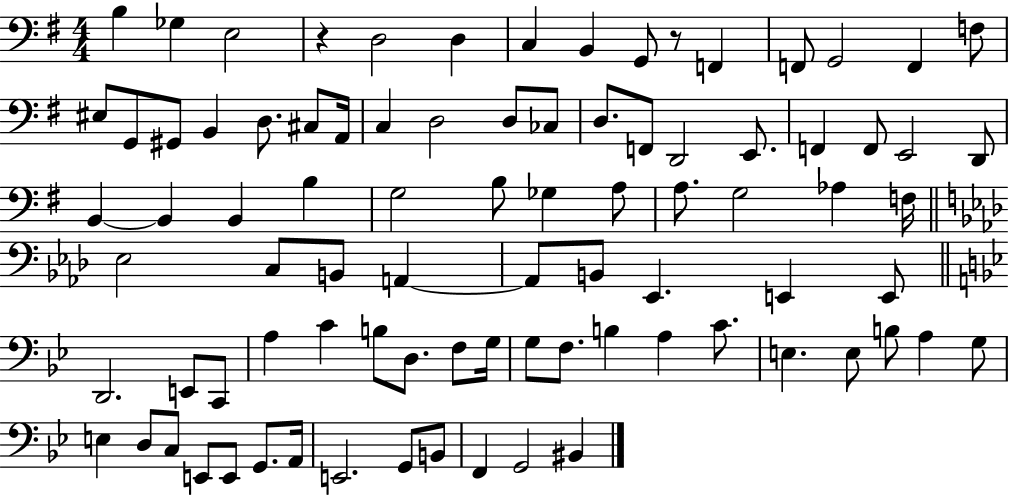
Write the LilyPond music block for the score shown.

{
  \clef bass
  \numericTimeSignature
  \time 4/4
  \key g \major
  b4 ges4 e2 | r4 d2 d4 | c4 b,4 g,8 r8 f,4 | f,8 g,2 f,4 f8 | \break eis8 g,8 gis,8 b,4 d8. cis8 a,16 | c4 d2 d8 ces8 | d8. f,8 d,2 e,8. | f,4 f,8 e,2 d,8 | \break b,4~ b,4 b,4 b4 | g2 b8 ges4 a8 | a8. g2 aes4 f16 | \bar "||" \break \key f \minor ees2 c8 b,8 a,4~ | a,8 b,8 ees,4. e,4 e,8 | \bar "||" \break \key g \minor d,2. e,8 c,8 | a4 c'4 b8 d8. f8 g16 | g8 f8. b4 a4 c'8. | e4. e8 b8 a4 g8 | \break e4 d8 c8 e,8 e,8 g,8. a,16 | e,2. g,8 b,8 | f,4 g,2 bis,4 | \bar "|."
}